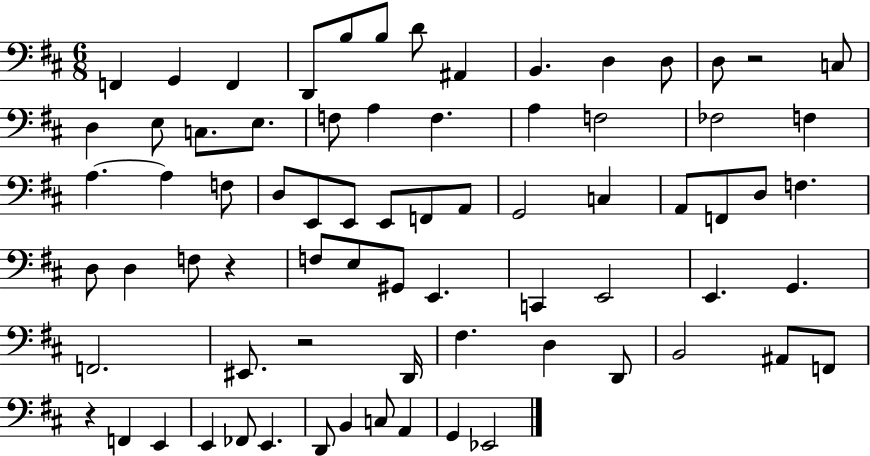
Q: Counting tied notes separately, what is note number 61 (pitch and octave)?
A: E2